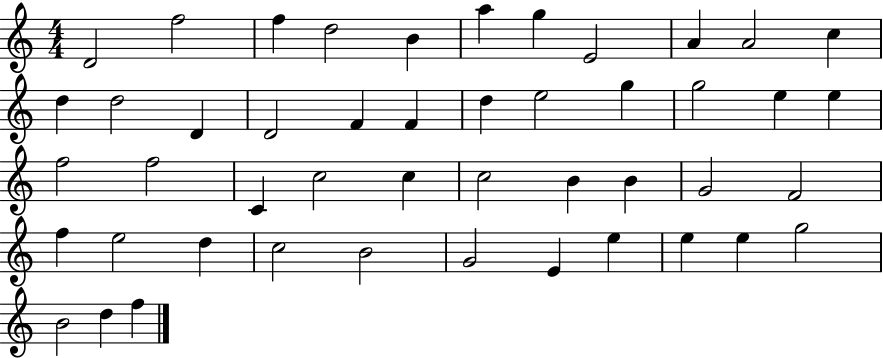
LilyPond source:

{
  \clef treble
  \numericTimeSignature
  \time 4/4
  \key c \major
  d'2 f''2 | f''4 d''2 b'4 | a''4 g''4 e'2 | a'4 a'2 c''4 | \break d''4 d''2 d'4 | d'2 f'4 f'4 | d''4 e''2 g''4 | g''2 e''4 e''4 | \break f''2 f''2 | c'4 c''2 c''4 | c''2 b'4 b'4 | g'2 f'2 | \break f''4 e''2 d''4 | c''2 b'2 | g'2 e'4 e''4 | e''4 e''4 g''2 | \break b'2 d''4 f''4 | \bar "|."
}